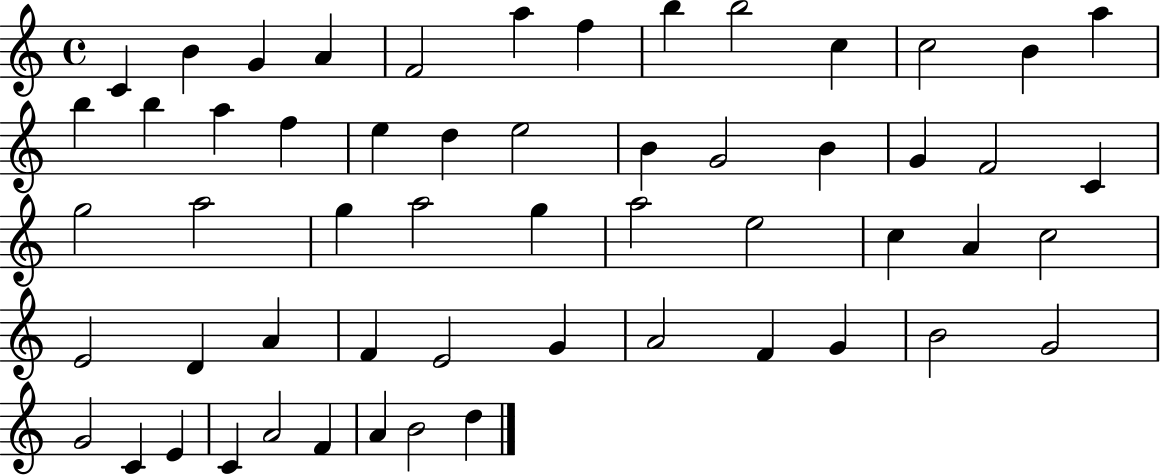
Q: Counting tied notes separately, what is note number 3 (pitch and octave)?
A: G4